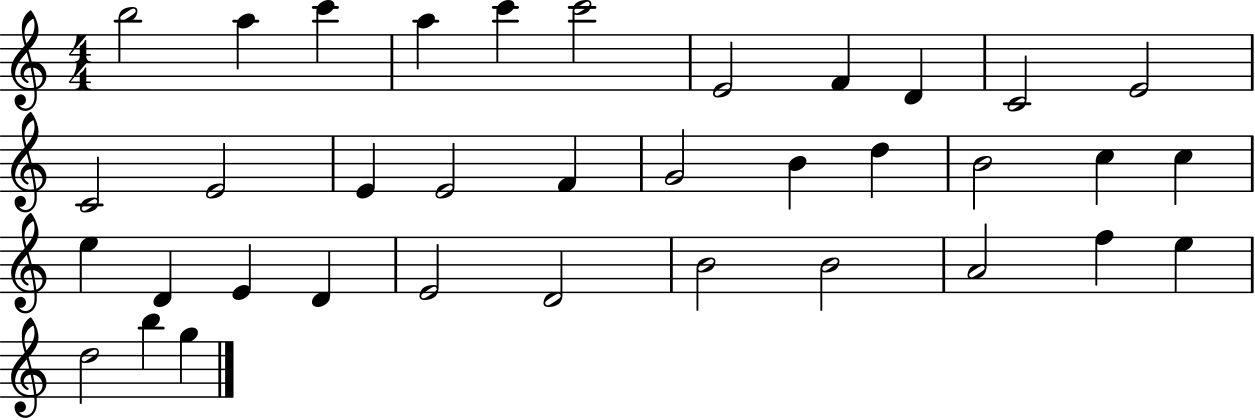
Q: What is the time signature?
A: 4/4